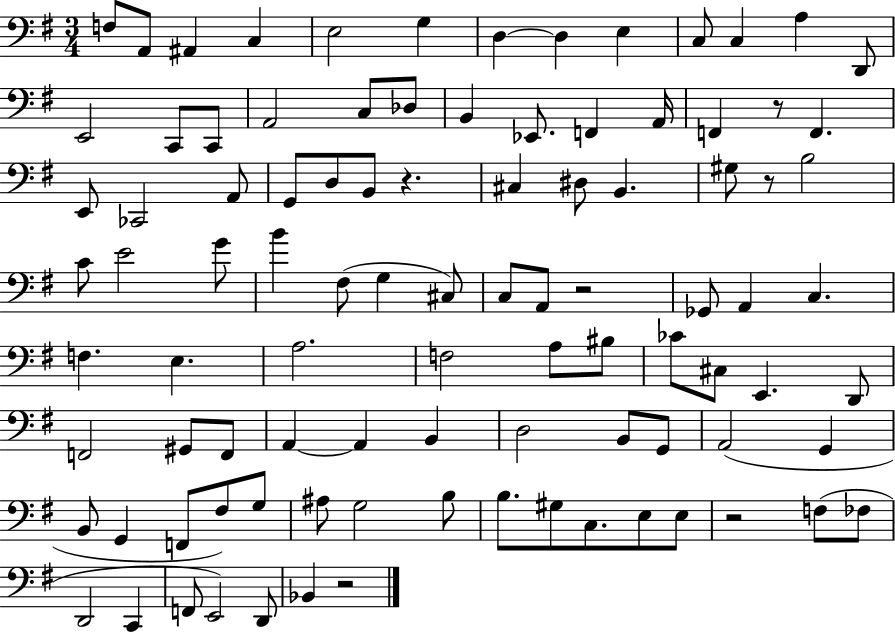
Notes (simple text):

F3/e A2/e A#2/q C3/q E3/h G3/q D3/q D3/q E3/q C3/e C3/q A3/q D2/e E2/h C2/e C2/e A2/h C3/e Db3/e B2/q Eb2/e. F2/q A2/s F2/q R/e F2/q. E2/e Cb2/h A2/e G2/e D3/e B2/e R/q. C#3/q D#3/e B2/q. G#3/e R/e B3/h C4/e E4/h G4/e B4/q F#3/e G3/q C#3/e C3/e A2/e R/h Gb2/e A2/q C3/q. F3/q. E3/q. A3/h. F3/h A3/e B#3/e Cb4/e C#3/e E2/q. D2/e F2/h G#2/e F2/e A2/q A2/q B2/q D3/h B2/e G2/e A2/h G2/q B2/e G2/q F2/e F#3/e G3/e A#3/e G3/h B3/e B3/e. G#3/e C3/e. E3/e E3/e R/h F3/e Fb3/e D2/h C2/q F2/e E2/h D2/e Bb2/q R/h